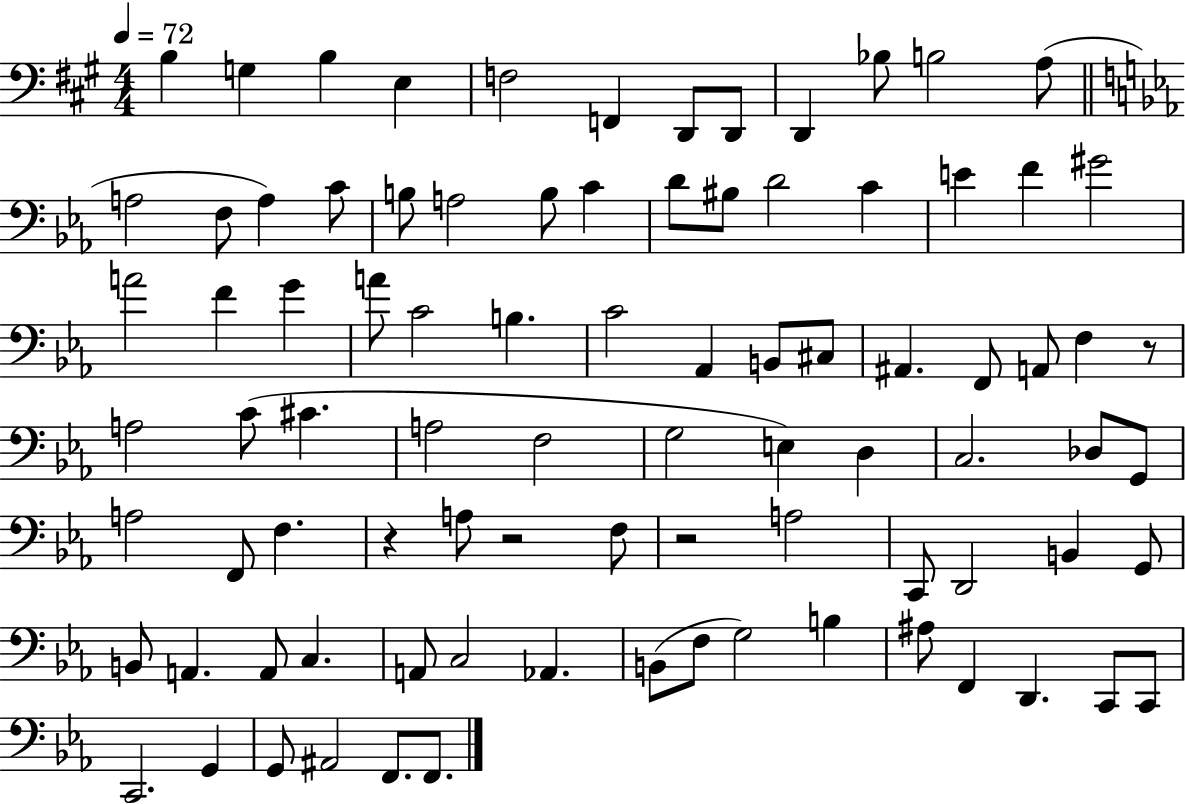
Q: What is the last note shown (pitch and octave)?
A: F2